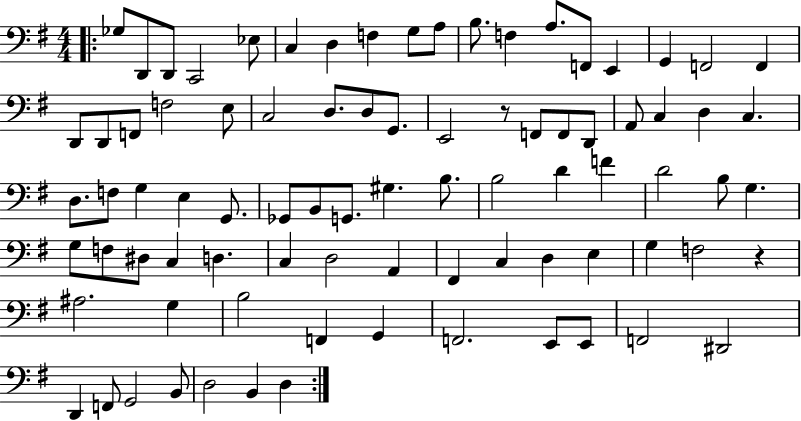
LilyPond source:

{
  \clef bass
  \numericTimeSignature
  \time 4/4
  \key g \major
  \repeat volta 2 { \bar ".|:" ges8 d,8 d,8 c,2 ees8 | c4 d4 f4 g8 a8 | b8. f4 a8. f,8 e,4 | g,4 f,2 f,4 | \break d,8 d,8 f,8 f2 e8 | c2 d8. d8 g,8. | e,2 r8 f,8 f,8 d,8 | a,8 c4 d4 c4. | \break d8. f8 g4 e4 g,8. | ges,8 b,8 g,8. gis4. b8. | b2 d'4 f'4 | d'2 b8 g4. | \break g8 f8 dis8 c4 d4. | c4 d2 a,4 | fis,4 c4 d4 e4 | g4 f2 r4 | \break ais2. g4 | b2 f,4 g,4 | f,2. e,8 e,8 | f,2 dis,2 | \break d,4 f,8 g,2 b,8 | d2 b,4 d4 | }
}